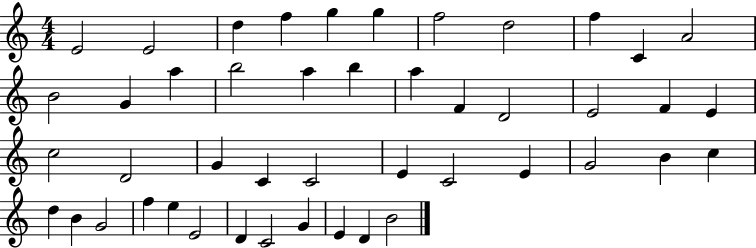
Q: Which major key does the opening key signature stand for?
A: C major